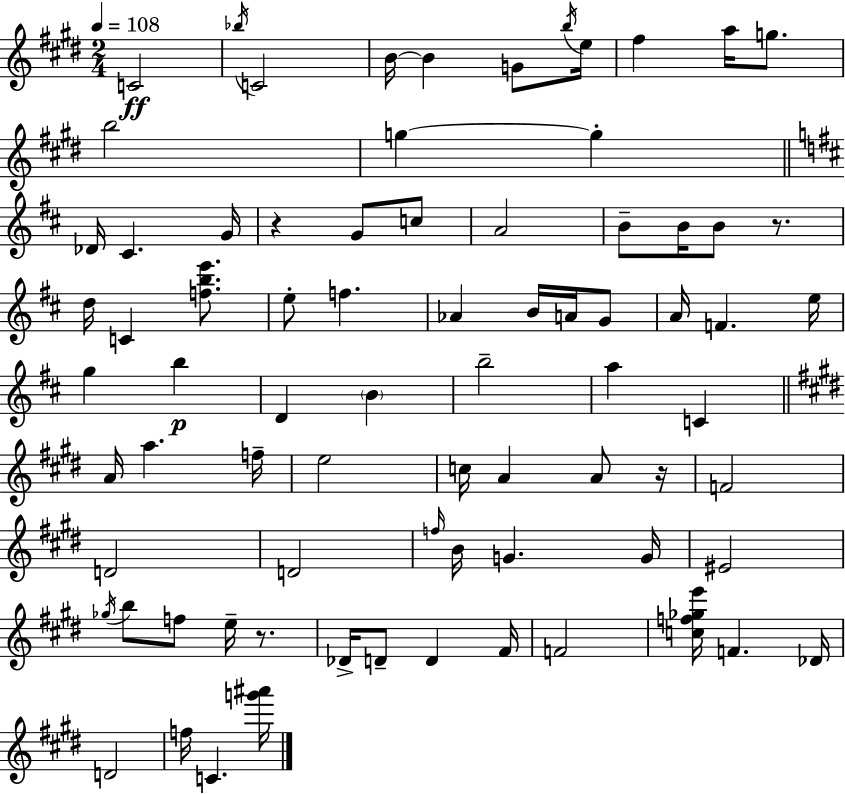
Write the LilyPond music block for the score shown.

{
  \clef treble
  \numericTimeSignature
  \time 2/4
  \key e \major
  \tempo 4 = 108
  c'2\ff | \acciaccatura { bes''16 } c'2 | b'16~ b'4 g'8 \acciaccatura { b''16 } e''16 | fis''4 a''16 g''8. | \break b''2 | g''4~ g''4-. | \bar "||" \break \key b \minor des'16 cis'4. g'16 | r4 g'8 c''8 | a'2 | b'8-- b'16 b'8 r8. | \break d''16 c'4 <f'' b'' e'''>8. | e''8-. f''4. | aes'4 b'16 a'16 g'8 | a'16 f'4. e''16 | \break g''4 b''4\p | d'4 \parenthesize b'4 | b''2-- | a''4 c'4 | \break \bar "||" \break \key e \major a'16 a''4. f''16-- | e''2 | c''16 a'4 a'8 r16 | f'2 | \break d'2 | d'2 | \grace { f''16 } b'16 g'4. g'16 | eis'2 | \break \acciaccatura { ges''16 } b''8 f''8 e''16-- r8. | des'16-> d'8-- d'4 fis'16 | f'2 | <c'' f'' ges'' e'''>16 f'4. des'16 | \break d'2 | f''16 c'4. <g''' ais'''>16 | \bar "|."
}